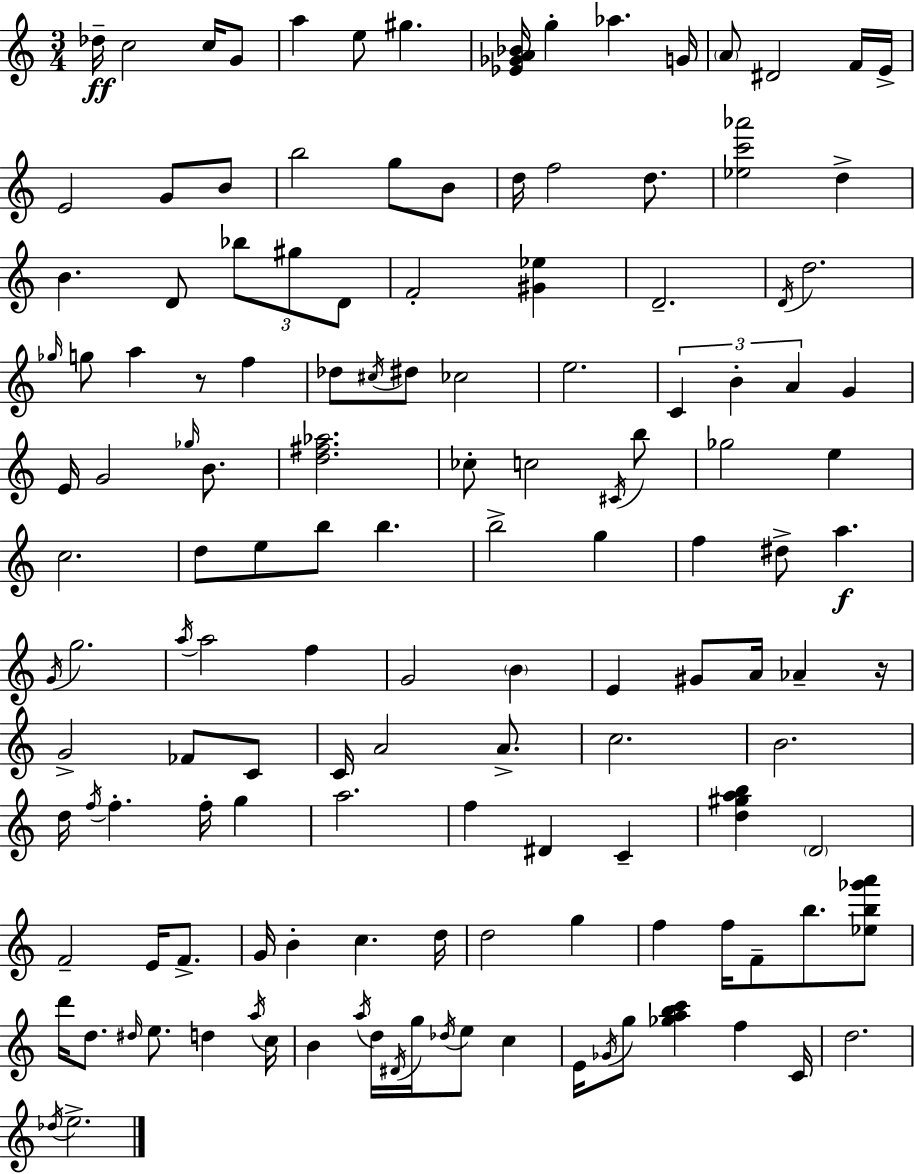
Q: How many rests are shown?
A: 2